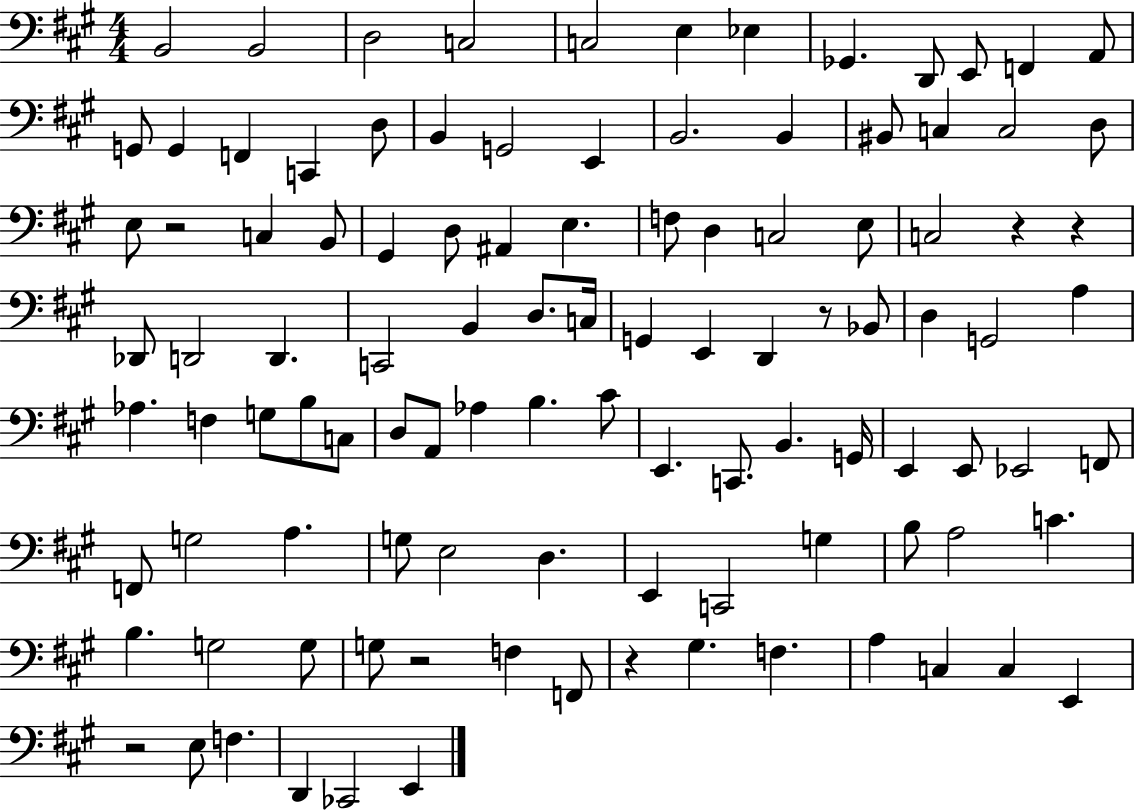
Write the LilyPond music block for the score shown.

{
  \clef bass
  \numericTimeSignature
  \time 4/4
  \key a \major
  b,2 b,2 | d2 c2 | c2 e4 ees4 | ges,4. d,8 e,8 f,4 a,8 | \break g,8 g,4 f,4 c,4 d8 | b,4 g,2 e,4 | b,2. b,4 | bis,8 c4 c2 d8 | \break e8 r2 c4 b,8 | gis,4 d8 ais,4 e4. | f8 d4 c2 e8 | c2 r4 r4 | \break des,8 d,2 d,4. | c,2 b,4 d8. c16 | g,4 e,4 d,4 r8 bes,8 | d4 g,2 a4 | \break aes4. f4 g8 b8 c8 | d8 a,8 aes4 b4. cis'8 | e,4. c,8. b,4. g,16 | e,4 e,8 ees,2 f,8 | \break f,8 g2 a4. | g8 e2 d4. | e,4 c,2 g4 | b8 a2 c'4. | \break b4. g2 g8 | g8 r2 f4 f,8 | r4 gis4. f4. | a4 c4 c4 e,4 | \break r2 e8 f4. | d,4 ces,2 e,4 | \bar "|."
}